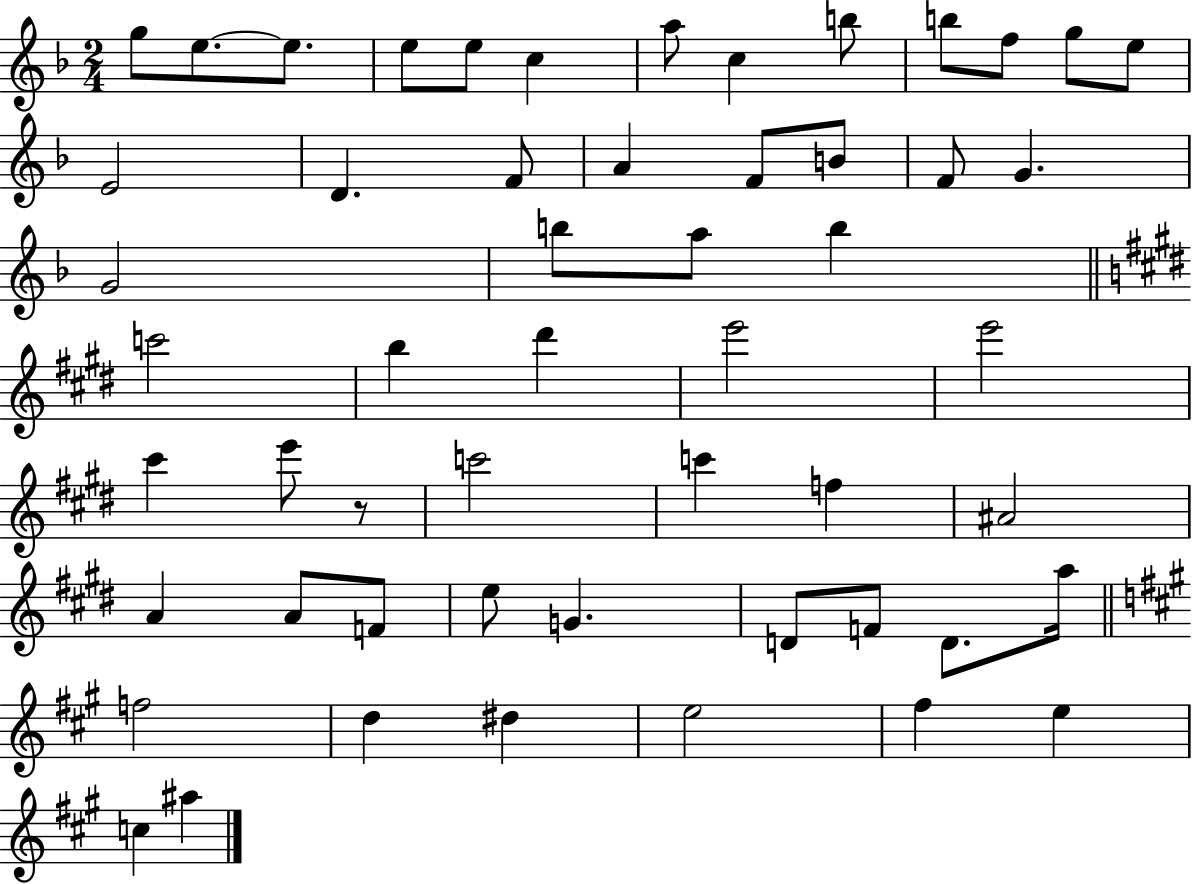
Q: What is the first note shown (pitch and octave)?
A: G5